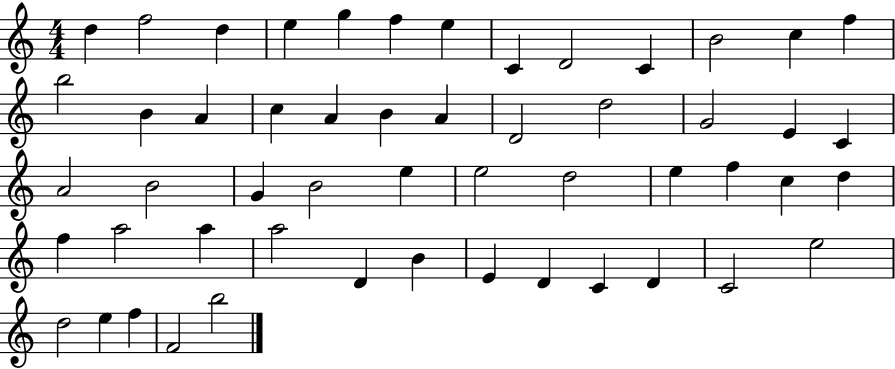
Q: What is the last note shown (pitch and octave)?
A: B5